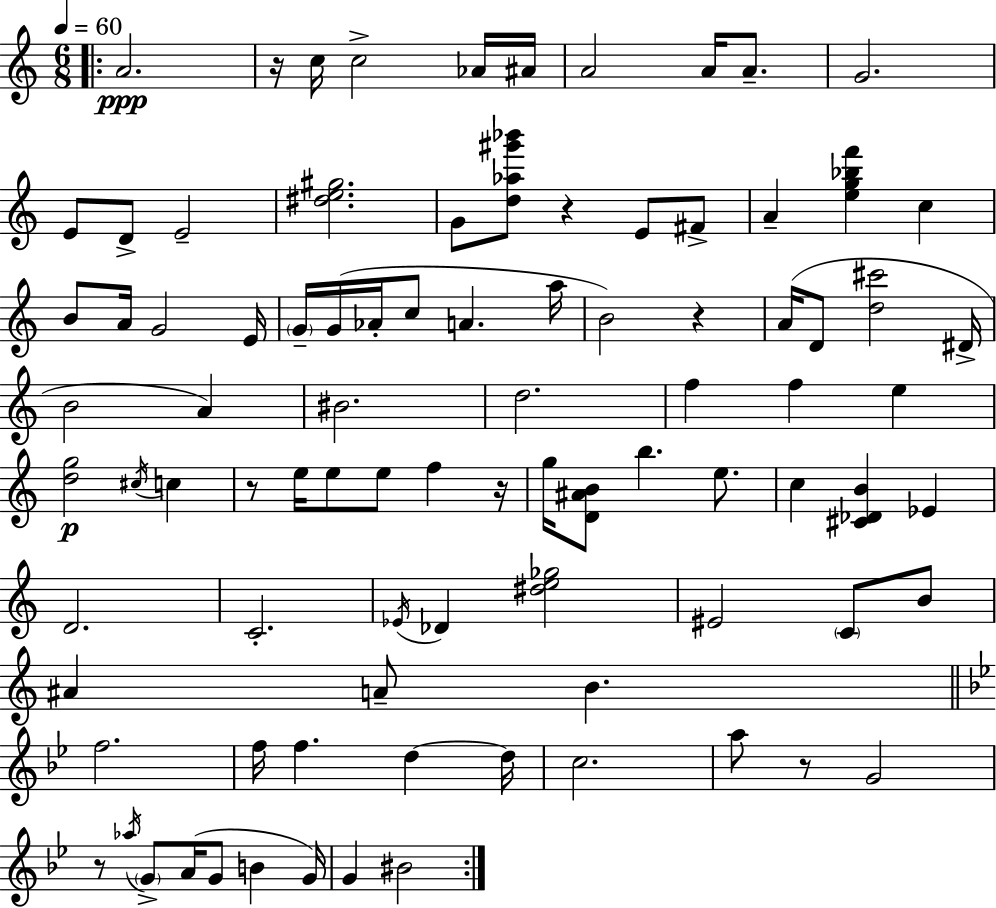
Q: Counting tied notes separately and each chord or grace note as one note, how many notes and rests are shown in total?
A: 90